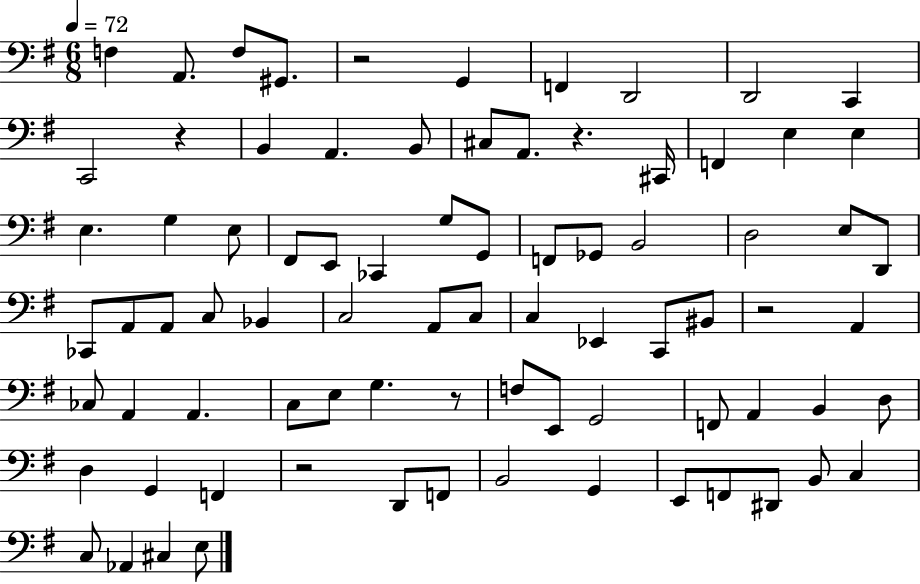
X:1
T:
M:6/8
L:1/8
Q:1/4=72
K:G clef=bass
=F,2 A,,3/2 =F, ^G,,3/2 | z4 G,,2 | =F,,2 D,,4 | D,,4 C,,2 |
C,,4 z2 | B,,2 A,,3 B,, | ^C, A,,3/2 z3 ^C,,/2 | =F,,2 E,2 E,2 |
E,3 G,2 E, | F,, E,, _C,,2 G, G,, | =F,, _G,, B,,4 | D,4 E, D,, |
_C,, A,, A,, =C, _B,,2 | C,4 A,, C, | C,2 _E,,2 C,, ^B,, | z4 A,,2 |
_C, A,,2 A,,3 | C, E, G,3 z | =F, E,, G,,4 | =F,, A,,2 B,,2 D, |
D,2 G,,2 =F,,2 | z4 D,, =F,, | B,,4 G,,2 | E,, =F,, ^D,, B,, C,2 |
C, _A,,2 ^C,2 E, |]